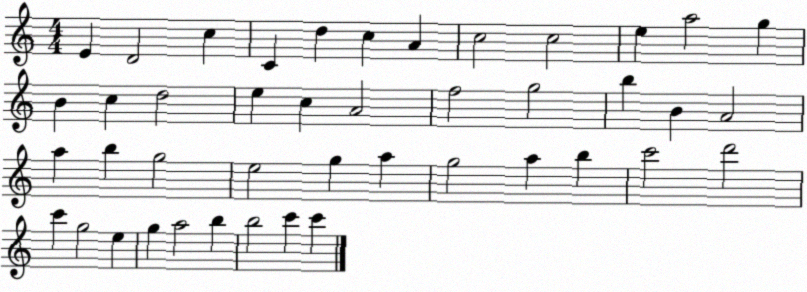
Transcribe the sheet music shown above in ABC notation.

X:1
T:
M:4/4
L:1/8
K:C
E2 D4 c2 | C2 d2 c2 A2 | c4 c4 | e2 a4 g2 |
B2 c2 d4 | e2 c2 A4 | f4 g4 | b2 B2 A4 |
a2 b2 g4 | e4 g2 a2 | g4 a2 b2 | c'4 d'4 |
c'2 g4 e2 | g2 a4 b2 | b4 c'2 c'2 |]